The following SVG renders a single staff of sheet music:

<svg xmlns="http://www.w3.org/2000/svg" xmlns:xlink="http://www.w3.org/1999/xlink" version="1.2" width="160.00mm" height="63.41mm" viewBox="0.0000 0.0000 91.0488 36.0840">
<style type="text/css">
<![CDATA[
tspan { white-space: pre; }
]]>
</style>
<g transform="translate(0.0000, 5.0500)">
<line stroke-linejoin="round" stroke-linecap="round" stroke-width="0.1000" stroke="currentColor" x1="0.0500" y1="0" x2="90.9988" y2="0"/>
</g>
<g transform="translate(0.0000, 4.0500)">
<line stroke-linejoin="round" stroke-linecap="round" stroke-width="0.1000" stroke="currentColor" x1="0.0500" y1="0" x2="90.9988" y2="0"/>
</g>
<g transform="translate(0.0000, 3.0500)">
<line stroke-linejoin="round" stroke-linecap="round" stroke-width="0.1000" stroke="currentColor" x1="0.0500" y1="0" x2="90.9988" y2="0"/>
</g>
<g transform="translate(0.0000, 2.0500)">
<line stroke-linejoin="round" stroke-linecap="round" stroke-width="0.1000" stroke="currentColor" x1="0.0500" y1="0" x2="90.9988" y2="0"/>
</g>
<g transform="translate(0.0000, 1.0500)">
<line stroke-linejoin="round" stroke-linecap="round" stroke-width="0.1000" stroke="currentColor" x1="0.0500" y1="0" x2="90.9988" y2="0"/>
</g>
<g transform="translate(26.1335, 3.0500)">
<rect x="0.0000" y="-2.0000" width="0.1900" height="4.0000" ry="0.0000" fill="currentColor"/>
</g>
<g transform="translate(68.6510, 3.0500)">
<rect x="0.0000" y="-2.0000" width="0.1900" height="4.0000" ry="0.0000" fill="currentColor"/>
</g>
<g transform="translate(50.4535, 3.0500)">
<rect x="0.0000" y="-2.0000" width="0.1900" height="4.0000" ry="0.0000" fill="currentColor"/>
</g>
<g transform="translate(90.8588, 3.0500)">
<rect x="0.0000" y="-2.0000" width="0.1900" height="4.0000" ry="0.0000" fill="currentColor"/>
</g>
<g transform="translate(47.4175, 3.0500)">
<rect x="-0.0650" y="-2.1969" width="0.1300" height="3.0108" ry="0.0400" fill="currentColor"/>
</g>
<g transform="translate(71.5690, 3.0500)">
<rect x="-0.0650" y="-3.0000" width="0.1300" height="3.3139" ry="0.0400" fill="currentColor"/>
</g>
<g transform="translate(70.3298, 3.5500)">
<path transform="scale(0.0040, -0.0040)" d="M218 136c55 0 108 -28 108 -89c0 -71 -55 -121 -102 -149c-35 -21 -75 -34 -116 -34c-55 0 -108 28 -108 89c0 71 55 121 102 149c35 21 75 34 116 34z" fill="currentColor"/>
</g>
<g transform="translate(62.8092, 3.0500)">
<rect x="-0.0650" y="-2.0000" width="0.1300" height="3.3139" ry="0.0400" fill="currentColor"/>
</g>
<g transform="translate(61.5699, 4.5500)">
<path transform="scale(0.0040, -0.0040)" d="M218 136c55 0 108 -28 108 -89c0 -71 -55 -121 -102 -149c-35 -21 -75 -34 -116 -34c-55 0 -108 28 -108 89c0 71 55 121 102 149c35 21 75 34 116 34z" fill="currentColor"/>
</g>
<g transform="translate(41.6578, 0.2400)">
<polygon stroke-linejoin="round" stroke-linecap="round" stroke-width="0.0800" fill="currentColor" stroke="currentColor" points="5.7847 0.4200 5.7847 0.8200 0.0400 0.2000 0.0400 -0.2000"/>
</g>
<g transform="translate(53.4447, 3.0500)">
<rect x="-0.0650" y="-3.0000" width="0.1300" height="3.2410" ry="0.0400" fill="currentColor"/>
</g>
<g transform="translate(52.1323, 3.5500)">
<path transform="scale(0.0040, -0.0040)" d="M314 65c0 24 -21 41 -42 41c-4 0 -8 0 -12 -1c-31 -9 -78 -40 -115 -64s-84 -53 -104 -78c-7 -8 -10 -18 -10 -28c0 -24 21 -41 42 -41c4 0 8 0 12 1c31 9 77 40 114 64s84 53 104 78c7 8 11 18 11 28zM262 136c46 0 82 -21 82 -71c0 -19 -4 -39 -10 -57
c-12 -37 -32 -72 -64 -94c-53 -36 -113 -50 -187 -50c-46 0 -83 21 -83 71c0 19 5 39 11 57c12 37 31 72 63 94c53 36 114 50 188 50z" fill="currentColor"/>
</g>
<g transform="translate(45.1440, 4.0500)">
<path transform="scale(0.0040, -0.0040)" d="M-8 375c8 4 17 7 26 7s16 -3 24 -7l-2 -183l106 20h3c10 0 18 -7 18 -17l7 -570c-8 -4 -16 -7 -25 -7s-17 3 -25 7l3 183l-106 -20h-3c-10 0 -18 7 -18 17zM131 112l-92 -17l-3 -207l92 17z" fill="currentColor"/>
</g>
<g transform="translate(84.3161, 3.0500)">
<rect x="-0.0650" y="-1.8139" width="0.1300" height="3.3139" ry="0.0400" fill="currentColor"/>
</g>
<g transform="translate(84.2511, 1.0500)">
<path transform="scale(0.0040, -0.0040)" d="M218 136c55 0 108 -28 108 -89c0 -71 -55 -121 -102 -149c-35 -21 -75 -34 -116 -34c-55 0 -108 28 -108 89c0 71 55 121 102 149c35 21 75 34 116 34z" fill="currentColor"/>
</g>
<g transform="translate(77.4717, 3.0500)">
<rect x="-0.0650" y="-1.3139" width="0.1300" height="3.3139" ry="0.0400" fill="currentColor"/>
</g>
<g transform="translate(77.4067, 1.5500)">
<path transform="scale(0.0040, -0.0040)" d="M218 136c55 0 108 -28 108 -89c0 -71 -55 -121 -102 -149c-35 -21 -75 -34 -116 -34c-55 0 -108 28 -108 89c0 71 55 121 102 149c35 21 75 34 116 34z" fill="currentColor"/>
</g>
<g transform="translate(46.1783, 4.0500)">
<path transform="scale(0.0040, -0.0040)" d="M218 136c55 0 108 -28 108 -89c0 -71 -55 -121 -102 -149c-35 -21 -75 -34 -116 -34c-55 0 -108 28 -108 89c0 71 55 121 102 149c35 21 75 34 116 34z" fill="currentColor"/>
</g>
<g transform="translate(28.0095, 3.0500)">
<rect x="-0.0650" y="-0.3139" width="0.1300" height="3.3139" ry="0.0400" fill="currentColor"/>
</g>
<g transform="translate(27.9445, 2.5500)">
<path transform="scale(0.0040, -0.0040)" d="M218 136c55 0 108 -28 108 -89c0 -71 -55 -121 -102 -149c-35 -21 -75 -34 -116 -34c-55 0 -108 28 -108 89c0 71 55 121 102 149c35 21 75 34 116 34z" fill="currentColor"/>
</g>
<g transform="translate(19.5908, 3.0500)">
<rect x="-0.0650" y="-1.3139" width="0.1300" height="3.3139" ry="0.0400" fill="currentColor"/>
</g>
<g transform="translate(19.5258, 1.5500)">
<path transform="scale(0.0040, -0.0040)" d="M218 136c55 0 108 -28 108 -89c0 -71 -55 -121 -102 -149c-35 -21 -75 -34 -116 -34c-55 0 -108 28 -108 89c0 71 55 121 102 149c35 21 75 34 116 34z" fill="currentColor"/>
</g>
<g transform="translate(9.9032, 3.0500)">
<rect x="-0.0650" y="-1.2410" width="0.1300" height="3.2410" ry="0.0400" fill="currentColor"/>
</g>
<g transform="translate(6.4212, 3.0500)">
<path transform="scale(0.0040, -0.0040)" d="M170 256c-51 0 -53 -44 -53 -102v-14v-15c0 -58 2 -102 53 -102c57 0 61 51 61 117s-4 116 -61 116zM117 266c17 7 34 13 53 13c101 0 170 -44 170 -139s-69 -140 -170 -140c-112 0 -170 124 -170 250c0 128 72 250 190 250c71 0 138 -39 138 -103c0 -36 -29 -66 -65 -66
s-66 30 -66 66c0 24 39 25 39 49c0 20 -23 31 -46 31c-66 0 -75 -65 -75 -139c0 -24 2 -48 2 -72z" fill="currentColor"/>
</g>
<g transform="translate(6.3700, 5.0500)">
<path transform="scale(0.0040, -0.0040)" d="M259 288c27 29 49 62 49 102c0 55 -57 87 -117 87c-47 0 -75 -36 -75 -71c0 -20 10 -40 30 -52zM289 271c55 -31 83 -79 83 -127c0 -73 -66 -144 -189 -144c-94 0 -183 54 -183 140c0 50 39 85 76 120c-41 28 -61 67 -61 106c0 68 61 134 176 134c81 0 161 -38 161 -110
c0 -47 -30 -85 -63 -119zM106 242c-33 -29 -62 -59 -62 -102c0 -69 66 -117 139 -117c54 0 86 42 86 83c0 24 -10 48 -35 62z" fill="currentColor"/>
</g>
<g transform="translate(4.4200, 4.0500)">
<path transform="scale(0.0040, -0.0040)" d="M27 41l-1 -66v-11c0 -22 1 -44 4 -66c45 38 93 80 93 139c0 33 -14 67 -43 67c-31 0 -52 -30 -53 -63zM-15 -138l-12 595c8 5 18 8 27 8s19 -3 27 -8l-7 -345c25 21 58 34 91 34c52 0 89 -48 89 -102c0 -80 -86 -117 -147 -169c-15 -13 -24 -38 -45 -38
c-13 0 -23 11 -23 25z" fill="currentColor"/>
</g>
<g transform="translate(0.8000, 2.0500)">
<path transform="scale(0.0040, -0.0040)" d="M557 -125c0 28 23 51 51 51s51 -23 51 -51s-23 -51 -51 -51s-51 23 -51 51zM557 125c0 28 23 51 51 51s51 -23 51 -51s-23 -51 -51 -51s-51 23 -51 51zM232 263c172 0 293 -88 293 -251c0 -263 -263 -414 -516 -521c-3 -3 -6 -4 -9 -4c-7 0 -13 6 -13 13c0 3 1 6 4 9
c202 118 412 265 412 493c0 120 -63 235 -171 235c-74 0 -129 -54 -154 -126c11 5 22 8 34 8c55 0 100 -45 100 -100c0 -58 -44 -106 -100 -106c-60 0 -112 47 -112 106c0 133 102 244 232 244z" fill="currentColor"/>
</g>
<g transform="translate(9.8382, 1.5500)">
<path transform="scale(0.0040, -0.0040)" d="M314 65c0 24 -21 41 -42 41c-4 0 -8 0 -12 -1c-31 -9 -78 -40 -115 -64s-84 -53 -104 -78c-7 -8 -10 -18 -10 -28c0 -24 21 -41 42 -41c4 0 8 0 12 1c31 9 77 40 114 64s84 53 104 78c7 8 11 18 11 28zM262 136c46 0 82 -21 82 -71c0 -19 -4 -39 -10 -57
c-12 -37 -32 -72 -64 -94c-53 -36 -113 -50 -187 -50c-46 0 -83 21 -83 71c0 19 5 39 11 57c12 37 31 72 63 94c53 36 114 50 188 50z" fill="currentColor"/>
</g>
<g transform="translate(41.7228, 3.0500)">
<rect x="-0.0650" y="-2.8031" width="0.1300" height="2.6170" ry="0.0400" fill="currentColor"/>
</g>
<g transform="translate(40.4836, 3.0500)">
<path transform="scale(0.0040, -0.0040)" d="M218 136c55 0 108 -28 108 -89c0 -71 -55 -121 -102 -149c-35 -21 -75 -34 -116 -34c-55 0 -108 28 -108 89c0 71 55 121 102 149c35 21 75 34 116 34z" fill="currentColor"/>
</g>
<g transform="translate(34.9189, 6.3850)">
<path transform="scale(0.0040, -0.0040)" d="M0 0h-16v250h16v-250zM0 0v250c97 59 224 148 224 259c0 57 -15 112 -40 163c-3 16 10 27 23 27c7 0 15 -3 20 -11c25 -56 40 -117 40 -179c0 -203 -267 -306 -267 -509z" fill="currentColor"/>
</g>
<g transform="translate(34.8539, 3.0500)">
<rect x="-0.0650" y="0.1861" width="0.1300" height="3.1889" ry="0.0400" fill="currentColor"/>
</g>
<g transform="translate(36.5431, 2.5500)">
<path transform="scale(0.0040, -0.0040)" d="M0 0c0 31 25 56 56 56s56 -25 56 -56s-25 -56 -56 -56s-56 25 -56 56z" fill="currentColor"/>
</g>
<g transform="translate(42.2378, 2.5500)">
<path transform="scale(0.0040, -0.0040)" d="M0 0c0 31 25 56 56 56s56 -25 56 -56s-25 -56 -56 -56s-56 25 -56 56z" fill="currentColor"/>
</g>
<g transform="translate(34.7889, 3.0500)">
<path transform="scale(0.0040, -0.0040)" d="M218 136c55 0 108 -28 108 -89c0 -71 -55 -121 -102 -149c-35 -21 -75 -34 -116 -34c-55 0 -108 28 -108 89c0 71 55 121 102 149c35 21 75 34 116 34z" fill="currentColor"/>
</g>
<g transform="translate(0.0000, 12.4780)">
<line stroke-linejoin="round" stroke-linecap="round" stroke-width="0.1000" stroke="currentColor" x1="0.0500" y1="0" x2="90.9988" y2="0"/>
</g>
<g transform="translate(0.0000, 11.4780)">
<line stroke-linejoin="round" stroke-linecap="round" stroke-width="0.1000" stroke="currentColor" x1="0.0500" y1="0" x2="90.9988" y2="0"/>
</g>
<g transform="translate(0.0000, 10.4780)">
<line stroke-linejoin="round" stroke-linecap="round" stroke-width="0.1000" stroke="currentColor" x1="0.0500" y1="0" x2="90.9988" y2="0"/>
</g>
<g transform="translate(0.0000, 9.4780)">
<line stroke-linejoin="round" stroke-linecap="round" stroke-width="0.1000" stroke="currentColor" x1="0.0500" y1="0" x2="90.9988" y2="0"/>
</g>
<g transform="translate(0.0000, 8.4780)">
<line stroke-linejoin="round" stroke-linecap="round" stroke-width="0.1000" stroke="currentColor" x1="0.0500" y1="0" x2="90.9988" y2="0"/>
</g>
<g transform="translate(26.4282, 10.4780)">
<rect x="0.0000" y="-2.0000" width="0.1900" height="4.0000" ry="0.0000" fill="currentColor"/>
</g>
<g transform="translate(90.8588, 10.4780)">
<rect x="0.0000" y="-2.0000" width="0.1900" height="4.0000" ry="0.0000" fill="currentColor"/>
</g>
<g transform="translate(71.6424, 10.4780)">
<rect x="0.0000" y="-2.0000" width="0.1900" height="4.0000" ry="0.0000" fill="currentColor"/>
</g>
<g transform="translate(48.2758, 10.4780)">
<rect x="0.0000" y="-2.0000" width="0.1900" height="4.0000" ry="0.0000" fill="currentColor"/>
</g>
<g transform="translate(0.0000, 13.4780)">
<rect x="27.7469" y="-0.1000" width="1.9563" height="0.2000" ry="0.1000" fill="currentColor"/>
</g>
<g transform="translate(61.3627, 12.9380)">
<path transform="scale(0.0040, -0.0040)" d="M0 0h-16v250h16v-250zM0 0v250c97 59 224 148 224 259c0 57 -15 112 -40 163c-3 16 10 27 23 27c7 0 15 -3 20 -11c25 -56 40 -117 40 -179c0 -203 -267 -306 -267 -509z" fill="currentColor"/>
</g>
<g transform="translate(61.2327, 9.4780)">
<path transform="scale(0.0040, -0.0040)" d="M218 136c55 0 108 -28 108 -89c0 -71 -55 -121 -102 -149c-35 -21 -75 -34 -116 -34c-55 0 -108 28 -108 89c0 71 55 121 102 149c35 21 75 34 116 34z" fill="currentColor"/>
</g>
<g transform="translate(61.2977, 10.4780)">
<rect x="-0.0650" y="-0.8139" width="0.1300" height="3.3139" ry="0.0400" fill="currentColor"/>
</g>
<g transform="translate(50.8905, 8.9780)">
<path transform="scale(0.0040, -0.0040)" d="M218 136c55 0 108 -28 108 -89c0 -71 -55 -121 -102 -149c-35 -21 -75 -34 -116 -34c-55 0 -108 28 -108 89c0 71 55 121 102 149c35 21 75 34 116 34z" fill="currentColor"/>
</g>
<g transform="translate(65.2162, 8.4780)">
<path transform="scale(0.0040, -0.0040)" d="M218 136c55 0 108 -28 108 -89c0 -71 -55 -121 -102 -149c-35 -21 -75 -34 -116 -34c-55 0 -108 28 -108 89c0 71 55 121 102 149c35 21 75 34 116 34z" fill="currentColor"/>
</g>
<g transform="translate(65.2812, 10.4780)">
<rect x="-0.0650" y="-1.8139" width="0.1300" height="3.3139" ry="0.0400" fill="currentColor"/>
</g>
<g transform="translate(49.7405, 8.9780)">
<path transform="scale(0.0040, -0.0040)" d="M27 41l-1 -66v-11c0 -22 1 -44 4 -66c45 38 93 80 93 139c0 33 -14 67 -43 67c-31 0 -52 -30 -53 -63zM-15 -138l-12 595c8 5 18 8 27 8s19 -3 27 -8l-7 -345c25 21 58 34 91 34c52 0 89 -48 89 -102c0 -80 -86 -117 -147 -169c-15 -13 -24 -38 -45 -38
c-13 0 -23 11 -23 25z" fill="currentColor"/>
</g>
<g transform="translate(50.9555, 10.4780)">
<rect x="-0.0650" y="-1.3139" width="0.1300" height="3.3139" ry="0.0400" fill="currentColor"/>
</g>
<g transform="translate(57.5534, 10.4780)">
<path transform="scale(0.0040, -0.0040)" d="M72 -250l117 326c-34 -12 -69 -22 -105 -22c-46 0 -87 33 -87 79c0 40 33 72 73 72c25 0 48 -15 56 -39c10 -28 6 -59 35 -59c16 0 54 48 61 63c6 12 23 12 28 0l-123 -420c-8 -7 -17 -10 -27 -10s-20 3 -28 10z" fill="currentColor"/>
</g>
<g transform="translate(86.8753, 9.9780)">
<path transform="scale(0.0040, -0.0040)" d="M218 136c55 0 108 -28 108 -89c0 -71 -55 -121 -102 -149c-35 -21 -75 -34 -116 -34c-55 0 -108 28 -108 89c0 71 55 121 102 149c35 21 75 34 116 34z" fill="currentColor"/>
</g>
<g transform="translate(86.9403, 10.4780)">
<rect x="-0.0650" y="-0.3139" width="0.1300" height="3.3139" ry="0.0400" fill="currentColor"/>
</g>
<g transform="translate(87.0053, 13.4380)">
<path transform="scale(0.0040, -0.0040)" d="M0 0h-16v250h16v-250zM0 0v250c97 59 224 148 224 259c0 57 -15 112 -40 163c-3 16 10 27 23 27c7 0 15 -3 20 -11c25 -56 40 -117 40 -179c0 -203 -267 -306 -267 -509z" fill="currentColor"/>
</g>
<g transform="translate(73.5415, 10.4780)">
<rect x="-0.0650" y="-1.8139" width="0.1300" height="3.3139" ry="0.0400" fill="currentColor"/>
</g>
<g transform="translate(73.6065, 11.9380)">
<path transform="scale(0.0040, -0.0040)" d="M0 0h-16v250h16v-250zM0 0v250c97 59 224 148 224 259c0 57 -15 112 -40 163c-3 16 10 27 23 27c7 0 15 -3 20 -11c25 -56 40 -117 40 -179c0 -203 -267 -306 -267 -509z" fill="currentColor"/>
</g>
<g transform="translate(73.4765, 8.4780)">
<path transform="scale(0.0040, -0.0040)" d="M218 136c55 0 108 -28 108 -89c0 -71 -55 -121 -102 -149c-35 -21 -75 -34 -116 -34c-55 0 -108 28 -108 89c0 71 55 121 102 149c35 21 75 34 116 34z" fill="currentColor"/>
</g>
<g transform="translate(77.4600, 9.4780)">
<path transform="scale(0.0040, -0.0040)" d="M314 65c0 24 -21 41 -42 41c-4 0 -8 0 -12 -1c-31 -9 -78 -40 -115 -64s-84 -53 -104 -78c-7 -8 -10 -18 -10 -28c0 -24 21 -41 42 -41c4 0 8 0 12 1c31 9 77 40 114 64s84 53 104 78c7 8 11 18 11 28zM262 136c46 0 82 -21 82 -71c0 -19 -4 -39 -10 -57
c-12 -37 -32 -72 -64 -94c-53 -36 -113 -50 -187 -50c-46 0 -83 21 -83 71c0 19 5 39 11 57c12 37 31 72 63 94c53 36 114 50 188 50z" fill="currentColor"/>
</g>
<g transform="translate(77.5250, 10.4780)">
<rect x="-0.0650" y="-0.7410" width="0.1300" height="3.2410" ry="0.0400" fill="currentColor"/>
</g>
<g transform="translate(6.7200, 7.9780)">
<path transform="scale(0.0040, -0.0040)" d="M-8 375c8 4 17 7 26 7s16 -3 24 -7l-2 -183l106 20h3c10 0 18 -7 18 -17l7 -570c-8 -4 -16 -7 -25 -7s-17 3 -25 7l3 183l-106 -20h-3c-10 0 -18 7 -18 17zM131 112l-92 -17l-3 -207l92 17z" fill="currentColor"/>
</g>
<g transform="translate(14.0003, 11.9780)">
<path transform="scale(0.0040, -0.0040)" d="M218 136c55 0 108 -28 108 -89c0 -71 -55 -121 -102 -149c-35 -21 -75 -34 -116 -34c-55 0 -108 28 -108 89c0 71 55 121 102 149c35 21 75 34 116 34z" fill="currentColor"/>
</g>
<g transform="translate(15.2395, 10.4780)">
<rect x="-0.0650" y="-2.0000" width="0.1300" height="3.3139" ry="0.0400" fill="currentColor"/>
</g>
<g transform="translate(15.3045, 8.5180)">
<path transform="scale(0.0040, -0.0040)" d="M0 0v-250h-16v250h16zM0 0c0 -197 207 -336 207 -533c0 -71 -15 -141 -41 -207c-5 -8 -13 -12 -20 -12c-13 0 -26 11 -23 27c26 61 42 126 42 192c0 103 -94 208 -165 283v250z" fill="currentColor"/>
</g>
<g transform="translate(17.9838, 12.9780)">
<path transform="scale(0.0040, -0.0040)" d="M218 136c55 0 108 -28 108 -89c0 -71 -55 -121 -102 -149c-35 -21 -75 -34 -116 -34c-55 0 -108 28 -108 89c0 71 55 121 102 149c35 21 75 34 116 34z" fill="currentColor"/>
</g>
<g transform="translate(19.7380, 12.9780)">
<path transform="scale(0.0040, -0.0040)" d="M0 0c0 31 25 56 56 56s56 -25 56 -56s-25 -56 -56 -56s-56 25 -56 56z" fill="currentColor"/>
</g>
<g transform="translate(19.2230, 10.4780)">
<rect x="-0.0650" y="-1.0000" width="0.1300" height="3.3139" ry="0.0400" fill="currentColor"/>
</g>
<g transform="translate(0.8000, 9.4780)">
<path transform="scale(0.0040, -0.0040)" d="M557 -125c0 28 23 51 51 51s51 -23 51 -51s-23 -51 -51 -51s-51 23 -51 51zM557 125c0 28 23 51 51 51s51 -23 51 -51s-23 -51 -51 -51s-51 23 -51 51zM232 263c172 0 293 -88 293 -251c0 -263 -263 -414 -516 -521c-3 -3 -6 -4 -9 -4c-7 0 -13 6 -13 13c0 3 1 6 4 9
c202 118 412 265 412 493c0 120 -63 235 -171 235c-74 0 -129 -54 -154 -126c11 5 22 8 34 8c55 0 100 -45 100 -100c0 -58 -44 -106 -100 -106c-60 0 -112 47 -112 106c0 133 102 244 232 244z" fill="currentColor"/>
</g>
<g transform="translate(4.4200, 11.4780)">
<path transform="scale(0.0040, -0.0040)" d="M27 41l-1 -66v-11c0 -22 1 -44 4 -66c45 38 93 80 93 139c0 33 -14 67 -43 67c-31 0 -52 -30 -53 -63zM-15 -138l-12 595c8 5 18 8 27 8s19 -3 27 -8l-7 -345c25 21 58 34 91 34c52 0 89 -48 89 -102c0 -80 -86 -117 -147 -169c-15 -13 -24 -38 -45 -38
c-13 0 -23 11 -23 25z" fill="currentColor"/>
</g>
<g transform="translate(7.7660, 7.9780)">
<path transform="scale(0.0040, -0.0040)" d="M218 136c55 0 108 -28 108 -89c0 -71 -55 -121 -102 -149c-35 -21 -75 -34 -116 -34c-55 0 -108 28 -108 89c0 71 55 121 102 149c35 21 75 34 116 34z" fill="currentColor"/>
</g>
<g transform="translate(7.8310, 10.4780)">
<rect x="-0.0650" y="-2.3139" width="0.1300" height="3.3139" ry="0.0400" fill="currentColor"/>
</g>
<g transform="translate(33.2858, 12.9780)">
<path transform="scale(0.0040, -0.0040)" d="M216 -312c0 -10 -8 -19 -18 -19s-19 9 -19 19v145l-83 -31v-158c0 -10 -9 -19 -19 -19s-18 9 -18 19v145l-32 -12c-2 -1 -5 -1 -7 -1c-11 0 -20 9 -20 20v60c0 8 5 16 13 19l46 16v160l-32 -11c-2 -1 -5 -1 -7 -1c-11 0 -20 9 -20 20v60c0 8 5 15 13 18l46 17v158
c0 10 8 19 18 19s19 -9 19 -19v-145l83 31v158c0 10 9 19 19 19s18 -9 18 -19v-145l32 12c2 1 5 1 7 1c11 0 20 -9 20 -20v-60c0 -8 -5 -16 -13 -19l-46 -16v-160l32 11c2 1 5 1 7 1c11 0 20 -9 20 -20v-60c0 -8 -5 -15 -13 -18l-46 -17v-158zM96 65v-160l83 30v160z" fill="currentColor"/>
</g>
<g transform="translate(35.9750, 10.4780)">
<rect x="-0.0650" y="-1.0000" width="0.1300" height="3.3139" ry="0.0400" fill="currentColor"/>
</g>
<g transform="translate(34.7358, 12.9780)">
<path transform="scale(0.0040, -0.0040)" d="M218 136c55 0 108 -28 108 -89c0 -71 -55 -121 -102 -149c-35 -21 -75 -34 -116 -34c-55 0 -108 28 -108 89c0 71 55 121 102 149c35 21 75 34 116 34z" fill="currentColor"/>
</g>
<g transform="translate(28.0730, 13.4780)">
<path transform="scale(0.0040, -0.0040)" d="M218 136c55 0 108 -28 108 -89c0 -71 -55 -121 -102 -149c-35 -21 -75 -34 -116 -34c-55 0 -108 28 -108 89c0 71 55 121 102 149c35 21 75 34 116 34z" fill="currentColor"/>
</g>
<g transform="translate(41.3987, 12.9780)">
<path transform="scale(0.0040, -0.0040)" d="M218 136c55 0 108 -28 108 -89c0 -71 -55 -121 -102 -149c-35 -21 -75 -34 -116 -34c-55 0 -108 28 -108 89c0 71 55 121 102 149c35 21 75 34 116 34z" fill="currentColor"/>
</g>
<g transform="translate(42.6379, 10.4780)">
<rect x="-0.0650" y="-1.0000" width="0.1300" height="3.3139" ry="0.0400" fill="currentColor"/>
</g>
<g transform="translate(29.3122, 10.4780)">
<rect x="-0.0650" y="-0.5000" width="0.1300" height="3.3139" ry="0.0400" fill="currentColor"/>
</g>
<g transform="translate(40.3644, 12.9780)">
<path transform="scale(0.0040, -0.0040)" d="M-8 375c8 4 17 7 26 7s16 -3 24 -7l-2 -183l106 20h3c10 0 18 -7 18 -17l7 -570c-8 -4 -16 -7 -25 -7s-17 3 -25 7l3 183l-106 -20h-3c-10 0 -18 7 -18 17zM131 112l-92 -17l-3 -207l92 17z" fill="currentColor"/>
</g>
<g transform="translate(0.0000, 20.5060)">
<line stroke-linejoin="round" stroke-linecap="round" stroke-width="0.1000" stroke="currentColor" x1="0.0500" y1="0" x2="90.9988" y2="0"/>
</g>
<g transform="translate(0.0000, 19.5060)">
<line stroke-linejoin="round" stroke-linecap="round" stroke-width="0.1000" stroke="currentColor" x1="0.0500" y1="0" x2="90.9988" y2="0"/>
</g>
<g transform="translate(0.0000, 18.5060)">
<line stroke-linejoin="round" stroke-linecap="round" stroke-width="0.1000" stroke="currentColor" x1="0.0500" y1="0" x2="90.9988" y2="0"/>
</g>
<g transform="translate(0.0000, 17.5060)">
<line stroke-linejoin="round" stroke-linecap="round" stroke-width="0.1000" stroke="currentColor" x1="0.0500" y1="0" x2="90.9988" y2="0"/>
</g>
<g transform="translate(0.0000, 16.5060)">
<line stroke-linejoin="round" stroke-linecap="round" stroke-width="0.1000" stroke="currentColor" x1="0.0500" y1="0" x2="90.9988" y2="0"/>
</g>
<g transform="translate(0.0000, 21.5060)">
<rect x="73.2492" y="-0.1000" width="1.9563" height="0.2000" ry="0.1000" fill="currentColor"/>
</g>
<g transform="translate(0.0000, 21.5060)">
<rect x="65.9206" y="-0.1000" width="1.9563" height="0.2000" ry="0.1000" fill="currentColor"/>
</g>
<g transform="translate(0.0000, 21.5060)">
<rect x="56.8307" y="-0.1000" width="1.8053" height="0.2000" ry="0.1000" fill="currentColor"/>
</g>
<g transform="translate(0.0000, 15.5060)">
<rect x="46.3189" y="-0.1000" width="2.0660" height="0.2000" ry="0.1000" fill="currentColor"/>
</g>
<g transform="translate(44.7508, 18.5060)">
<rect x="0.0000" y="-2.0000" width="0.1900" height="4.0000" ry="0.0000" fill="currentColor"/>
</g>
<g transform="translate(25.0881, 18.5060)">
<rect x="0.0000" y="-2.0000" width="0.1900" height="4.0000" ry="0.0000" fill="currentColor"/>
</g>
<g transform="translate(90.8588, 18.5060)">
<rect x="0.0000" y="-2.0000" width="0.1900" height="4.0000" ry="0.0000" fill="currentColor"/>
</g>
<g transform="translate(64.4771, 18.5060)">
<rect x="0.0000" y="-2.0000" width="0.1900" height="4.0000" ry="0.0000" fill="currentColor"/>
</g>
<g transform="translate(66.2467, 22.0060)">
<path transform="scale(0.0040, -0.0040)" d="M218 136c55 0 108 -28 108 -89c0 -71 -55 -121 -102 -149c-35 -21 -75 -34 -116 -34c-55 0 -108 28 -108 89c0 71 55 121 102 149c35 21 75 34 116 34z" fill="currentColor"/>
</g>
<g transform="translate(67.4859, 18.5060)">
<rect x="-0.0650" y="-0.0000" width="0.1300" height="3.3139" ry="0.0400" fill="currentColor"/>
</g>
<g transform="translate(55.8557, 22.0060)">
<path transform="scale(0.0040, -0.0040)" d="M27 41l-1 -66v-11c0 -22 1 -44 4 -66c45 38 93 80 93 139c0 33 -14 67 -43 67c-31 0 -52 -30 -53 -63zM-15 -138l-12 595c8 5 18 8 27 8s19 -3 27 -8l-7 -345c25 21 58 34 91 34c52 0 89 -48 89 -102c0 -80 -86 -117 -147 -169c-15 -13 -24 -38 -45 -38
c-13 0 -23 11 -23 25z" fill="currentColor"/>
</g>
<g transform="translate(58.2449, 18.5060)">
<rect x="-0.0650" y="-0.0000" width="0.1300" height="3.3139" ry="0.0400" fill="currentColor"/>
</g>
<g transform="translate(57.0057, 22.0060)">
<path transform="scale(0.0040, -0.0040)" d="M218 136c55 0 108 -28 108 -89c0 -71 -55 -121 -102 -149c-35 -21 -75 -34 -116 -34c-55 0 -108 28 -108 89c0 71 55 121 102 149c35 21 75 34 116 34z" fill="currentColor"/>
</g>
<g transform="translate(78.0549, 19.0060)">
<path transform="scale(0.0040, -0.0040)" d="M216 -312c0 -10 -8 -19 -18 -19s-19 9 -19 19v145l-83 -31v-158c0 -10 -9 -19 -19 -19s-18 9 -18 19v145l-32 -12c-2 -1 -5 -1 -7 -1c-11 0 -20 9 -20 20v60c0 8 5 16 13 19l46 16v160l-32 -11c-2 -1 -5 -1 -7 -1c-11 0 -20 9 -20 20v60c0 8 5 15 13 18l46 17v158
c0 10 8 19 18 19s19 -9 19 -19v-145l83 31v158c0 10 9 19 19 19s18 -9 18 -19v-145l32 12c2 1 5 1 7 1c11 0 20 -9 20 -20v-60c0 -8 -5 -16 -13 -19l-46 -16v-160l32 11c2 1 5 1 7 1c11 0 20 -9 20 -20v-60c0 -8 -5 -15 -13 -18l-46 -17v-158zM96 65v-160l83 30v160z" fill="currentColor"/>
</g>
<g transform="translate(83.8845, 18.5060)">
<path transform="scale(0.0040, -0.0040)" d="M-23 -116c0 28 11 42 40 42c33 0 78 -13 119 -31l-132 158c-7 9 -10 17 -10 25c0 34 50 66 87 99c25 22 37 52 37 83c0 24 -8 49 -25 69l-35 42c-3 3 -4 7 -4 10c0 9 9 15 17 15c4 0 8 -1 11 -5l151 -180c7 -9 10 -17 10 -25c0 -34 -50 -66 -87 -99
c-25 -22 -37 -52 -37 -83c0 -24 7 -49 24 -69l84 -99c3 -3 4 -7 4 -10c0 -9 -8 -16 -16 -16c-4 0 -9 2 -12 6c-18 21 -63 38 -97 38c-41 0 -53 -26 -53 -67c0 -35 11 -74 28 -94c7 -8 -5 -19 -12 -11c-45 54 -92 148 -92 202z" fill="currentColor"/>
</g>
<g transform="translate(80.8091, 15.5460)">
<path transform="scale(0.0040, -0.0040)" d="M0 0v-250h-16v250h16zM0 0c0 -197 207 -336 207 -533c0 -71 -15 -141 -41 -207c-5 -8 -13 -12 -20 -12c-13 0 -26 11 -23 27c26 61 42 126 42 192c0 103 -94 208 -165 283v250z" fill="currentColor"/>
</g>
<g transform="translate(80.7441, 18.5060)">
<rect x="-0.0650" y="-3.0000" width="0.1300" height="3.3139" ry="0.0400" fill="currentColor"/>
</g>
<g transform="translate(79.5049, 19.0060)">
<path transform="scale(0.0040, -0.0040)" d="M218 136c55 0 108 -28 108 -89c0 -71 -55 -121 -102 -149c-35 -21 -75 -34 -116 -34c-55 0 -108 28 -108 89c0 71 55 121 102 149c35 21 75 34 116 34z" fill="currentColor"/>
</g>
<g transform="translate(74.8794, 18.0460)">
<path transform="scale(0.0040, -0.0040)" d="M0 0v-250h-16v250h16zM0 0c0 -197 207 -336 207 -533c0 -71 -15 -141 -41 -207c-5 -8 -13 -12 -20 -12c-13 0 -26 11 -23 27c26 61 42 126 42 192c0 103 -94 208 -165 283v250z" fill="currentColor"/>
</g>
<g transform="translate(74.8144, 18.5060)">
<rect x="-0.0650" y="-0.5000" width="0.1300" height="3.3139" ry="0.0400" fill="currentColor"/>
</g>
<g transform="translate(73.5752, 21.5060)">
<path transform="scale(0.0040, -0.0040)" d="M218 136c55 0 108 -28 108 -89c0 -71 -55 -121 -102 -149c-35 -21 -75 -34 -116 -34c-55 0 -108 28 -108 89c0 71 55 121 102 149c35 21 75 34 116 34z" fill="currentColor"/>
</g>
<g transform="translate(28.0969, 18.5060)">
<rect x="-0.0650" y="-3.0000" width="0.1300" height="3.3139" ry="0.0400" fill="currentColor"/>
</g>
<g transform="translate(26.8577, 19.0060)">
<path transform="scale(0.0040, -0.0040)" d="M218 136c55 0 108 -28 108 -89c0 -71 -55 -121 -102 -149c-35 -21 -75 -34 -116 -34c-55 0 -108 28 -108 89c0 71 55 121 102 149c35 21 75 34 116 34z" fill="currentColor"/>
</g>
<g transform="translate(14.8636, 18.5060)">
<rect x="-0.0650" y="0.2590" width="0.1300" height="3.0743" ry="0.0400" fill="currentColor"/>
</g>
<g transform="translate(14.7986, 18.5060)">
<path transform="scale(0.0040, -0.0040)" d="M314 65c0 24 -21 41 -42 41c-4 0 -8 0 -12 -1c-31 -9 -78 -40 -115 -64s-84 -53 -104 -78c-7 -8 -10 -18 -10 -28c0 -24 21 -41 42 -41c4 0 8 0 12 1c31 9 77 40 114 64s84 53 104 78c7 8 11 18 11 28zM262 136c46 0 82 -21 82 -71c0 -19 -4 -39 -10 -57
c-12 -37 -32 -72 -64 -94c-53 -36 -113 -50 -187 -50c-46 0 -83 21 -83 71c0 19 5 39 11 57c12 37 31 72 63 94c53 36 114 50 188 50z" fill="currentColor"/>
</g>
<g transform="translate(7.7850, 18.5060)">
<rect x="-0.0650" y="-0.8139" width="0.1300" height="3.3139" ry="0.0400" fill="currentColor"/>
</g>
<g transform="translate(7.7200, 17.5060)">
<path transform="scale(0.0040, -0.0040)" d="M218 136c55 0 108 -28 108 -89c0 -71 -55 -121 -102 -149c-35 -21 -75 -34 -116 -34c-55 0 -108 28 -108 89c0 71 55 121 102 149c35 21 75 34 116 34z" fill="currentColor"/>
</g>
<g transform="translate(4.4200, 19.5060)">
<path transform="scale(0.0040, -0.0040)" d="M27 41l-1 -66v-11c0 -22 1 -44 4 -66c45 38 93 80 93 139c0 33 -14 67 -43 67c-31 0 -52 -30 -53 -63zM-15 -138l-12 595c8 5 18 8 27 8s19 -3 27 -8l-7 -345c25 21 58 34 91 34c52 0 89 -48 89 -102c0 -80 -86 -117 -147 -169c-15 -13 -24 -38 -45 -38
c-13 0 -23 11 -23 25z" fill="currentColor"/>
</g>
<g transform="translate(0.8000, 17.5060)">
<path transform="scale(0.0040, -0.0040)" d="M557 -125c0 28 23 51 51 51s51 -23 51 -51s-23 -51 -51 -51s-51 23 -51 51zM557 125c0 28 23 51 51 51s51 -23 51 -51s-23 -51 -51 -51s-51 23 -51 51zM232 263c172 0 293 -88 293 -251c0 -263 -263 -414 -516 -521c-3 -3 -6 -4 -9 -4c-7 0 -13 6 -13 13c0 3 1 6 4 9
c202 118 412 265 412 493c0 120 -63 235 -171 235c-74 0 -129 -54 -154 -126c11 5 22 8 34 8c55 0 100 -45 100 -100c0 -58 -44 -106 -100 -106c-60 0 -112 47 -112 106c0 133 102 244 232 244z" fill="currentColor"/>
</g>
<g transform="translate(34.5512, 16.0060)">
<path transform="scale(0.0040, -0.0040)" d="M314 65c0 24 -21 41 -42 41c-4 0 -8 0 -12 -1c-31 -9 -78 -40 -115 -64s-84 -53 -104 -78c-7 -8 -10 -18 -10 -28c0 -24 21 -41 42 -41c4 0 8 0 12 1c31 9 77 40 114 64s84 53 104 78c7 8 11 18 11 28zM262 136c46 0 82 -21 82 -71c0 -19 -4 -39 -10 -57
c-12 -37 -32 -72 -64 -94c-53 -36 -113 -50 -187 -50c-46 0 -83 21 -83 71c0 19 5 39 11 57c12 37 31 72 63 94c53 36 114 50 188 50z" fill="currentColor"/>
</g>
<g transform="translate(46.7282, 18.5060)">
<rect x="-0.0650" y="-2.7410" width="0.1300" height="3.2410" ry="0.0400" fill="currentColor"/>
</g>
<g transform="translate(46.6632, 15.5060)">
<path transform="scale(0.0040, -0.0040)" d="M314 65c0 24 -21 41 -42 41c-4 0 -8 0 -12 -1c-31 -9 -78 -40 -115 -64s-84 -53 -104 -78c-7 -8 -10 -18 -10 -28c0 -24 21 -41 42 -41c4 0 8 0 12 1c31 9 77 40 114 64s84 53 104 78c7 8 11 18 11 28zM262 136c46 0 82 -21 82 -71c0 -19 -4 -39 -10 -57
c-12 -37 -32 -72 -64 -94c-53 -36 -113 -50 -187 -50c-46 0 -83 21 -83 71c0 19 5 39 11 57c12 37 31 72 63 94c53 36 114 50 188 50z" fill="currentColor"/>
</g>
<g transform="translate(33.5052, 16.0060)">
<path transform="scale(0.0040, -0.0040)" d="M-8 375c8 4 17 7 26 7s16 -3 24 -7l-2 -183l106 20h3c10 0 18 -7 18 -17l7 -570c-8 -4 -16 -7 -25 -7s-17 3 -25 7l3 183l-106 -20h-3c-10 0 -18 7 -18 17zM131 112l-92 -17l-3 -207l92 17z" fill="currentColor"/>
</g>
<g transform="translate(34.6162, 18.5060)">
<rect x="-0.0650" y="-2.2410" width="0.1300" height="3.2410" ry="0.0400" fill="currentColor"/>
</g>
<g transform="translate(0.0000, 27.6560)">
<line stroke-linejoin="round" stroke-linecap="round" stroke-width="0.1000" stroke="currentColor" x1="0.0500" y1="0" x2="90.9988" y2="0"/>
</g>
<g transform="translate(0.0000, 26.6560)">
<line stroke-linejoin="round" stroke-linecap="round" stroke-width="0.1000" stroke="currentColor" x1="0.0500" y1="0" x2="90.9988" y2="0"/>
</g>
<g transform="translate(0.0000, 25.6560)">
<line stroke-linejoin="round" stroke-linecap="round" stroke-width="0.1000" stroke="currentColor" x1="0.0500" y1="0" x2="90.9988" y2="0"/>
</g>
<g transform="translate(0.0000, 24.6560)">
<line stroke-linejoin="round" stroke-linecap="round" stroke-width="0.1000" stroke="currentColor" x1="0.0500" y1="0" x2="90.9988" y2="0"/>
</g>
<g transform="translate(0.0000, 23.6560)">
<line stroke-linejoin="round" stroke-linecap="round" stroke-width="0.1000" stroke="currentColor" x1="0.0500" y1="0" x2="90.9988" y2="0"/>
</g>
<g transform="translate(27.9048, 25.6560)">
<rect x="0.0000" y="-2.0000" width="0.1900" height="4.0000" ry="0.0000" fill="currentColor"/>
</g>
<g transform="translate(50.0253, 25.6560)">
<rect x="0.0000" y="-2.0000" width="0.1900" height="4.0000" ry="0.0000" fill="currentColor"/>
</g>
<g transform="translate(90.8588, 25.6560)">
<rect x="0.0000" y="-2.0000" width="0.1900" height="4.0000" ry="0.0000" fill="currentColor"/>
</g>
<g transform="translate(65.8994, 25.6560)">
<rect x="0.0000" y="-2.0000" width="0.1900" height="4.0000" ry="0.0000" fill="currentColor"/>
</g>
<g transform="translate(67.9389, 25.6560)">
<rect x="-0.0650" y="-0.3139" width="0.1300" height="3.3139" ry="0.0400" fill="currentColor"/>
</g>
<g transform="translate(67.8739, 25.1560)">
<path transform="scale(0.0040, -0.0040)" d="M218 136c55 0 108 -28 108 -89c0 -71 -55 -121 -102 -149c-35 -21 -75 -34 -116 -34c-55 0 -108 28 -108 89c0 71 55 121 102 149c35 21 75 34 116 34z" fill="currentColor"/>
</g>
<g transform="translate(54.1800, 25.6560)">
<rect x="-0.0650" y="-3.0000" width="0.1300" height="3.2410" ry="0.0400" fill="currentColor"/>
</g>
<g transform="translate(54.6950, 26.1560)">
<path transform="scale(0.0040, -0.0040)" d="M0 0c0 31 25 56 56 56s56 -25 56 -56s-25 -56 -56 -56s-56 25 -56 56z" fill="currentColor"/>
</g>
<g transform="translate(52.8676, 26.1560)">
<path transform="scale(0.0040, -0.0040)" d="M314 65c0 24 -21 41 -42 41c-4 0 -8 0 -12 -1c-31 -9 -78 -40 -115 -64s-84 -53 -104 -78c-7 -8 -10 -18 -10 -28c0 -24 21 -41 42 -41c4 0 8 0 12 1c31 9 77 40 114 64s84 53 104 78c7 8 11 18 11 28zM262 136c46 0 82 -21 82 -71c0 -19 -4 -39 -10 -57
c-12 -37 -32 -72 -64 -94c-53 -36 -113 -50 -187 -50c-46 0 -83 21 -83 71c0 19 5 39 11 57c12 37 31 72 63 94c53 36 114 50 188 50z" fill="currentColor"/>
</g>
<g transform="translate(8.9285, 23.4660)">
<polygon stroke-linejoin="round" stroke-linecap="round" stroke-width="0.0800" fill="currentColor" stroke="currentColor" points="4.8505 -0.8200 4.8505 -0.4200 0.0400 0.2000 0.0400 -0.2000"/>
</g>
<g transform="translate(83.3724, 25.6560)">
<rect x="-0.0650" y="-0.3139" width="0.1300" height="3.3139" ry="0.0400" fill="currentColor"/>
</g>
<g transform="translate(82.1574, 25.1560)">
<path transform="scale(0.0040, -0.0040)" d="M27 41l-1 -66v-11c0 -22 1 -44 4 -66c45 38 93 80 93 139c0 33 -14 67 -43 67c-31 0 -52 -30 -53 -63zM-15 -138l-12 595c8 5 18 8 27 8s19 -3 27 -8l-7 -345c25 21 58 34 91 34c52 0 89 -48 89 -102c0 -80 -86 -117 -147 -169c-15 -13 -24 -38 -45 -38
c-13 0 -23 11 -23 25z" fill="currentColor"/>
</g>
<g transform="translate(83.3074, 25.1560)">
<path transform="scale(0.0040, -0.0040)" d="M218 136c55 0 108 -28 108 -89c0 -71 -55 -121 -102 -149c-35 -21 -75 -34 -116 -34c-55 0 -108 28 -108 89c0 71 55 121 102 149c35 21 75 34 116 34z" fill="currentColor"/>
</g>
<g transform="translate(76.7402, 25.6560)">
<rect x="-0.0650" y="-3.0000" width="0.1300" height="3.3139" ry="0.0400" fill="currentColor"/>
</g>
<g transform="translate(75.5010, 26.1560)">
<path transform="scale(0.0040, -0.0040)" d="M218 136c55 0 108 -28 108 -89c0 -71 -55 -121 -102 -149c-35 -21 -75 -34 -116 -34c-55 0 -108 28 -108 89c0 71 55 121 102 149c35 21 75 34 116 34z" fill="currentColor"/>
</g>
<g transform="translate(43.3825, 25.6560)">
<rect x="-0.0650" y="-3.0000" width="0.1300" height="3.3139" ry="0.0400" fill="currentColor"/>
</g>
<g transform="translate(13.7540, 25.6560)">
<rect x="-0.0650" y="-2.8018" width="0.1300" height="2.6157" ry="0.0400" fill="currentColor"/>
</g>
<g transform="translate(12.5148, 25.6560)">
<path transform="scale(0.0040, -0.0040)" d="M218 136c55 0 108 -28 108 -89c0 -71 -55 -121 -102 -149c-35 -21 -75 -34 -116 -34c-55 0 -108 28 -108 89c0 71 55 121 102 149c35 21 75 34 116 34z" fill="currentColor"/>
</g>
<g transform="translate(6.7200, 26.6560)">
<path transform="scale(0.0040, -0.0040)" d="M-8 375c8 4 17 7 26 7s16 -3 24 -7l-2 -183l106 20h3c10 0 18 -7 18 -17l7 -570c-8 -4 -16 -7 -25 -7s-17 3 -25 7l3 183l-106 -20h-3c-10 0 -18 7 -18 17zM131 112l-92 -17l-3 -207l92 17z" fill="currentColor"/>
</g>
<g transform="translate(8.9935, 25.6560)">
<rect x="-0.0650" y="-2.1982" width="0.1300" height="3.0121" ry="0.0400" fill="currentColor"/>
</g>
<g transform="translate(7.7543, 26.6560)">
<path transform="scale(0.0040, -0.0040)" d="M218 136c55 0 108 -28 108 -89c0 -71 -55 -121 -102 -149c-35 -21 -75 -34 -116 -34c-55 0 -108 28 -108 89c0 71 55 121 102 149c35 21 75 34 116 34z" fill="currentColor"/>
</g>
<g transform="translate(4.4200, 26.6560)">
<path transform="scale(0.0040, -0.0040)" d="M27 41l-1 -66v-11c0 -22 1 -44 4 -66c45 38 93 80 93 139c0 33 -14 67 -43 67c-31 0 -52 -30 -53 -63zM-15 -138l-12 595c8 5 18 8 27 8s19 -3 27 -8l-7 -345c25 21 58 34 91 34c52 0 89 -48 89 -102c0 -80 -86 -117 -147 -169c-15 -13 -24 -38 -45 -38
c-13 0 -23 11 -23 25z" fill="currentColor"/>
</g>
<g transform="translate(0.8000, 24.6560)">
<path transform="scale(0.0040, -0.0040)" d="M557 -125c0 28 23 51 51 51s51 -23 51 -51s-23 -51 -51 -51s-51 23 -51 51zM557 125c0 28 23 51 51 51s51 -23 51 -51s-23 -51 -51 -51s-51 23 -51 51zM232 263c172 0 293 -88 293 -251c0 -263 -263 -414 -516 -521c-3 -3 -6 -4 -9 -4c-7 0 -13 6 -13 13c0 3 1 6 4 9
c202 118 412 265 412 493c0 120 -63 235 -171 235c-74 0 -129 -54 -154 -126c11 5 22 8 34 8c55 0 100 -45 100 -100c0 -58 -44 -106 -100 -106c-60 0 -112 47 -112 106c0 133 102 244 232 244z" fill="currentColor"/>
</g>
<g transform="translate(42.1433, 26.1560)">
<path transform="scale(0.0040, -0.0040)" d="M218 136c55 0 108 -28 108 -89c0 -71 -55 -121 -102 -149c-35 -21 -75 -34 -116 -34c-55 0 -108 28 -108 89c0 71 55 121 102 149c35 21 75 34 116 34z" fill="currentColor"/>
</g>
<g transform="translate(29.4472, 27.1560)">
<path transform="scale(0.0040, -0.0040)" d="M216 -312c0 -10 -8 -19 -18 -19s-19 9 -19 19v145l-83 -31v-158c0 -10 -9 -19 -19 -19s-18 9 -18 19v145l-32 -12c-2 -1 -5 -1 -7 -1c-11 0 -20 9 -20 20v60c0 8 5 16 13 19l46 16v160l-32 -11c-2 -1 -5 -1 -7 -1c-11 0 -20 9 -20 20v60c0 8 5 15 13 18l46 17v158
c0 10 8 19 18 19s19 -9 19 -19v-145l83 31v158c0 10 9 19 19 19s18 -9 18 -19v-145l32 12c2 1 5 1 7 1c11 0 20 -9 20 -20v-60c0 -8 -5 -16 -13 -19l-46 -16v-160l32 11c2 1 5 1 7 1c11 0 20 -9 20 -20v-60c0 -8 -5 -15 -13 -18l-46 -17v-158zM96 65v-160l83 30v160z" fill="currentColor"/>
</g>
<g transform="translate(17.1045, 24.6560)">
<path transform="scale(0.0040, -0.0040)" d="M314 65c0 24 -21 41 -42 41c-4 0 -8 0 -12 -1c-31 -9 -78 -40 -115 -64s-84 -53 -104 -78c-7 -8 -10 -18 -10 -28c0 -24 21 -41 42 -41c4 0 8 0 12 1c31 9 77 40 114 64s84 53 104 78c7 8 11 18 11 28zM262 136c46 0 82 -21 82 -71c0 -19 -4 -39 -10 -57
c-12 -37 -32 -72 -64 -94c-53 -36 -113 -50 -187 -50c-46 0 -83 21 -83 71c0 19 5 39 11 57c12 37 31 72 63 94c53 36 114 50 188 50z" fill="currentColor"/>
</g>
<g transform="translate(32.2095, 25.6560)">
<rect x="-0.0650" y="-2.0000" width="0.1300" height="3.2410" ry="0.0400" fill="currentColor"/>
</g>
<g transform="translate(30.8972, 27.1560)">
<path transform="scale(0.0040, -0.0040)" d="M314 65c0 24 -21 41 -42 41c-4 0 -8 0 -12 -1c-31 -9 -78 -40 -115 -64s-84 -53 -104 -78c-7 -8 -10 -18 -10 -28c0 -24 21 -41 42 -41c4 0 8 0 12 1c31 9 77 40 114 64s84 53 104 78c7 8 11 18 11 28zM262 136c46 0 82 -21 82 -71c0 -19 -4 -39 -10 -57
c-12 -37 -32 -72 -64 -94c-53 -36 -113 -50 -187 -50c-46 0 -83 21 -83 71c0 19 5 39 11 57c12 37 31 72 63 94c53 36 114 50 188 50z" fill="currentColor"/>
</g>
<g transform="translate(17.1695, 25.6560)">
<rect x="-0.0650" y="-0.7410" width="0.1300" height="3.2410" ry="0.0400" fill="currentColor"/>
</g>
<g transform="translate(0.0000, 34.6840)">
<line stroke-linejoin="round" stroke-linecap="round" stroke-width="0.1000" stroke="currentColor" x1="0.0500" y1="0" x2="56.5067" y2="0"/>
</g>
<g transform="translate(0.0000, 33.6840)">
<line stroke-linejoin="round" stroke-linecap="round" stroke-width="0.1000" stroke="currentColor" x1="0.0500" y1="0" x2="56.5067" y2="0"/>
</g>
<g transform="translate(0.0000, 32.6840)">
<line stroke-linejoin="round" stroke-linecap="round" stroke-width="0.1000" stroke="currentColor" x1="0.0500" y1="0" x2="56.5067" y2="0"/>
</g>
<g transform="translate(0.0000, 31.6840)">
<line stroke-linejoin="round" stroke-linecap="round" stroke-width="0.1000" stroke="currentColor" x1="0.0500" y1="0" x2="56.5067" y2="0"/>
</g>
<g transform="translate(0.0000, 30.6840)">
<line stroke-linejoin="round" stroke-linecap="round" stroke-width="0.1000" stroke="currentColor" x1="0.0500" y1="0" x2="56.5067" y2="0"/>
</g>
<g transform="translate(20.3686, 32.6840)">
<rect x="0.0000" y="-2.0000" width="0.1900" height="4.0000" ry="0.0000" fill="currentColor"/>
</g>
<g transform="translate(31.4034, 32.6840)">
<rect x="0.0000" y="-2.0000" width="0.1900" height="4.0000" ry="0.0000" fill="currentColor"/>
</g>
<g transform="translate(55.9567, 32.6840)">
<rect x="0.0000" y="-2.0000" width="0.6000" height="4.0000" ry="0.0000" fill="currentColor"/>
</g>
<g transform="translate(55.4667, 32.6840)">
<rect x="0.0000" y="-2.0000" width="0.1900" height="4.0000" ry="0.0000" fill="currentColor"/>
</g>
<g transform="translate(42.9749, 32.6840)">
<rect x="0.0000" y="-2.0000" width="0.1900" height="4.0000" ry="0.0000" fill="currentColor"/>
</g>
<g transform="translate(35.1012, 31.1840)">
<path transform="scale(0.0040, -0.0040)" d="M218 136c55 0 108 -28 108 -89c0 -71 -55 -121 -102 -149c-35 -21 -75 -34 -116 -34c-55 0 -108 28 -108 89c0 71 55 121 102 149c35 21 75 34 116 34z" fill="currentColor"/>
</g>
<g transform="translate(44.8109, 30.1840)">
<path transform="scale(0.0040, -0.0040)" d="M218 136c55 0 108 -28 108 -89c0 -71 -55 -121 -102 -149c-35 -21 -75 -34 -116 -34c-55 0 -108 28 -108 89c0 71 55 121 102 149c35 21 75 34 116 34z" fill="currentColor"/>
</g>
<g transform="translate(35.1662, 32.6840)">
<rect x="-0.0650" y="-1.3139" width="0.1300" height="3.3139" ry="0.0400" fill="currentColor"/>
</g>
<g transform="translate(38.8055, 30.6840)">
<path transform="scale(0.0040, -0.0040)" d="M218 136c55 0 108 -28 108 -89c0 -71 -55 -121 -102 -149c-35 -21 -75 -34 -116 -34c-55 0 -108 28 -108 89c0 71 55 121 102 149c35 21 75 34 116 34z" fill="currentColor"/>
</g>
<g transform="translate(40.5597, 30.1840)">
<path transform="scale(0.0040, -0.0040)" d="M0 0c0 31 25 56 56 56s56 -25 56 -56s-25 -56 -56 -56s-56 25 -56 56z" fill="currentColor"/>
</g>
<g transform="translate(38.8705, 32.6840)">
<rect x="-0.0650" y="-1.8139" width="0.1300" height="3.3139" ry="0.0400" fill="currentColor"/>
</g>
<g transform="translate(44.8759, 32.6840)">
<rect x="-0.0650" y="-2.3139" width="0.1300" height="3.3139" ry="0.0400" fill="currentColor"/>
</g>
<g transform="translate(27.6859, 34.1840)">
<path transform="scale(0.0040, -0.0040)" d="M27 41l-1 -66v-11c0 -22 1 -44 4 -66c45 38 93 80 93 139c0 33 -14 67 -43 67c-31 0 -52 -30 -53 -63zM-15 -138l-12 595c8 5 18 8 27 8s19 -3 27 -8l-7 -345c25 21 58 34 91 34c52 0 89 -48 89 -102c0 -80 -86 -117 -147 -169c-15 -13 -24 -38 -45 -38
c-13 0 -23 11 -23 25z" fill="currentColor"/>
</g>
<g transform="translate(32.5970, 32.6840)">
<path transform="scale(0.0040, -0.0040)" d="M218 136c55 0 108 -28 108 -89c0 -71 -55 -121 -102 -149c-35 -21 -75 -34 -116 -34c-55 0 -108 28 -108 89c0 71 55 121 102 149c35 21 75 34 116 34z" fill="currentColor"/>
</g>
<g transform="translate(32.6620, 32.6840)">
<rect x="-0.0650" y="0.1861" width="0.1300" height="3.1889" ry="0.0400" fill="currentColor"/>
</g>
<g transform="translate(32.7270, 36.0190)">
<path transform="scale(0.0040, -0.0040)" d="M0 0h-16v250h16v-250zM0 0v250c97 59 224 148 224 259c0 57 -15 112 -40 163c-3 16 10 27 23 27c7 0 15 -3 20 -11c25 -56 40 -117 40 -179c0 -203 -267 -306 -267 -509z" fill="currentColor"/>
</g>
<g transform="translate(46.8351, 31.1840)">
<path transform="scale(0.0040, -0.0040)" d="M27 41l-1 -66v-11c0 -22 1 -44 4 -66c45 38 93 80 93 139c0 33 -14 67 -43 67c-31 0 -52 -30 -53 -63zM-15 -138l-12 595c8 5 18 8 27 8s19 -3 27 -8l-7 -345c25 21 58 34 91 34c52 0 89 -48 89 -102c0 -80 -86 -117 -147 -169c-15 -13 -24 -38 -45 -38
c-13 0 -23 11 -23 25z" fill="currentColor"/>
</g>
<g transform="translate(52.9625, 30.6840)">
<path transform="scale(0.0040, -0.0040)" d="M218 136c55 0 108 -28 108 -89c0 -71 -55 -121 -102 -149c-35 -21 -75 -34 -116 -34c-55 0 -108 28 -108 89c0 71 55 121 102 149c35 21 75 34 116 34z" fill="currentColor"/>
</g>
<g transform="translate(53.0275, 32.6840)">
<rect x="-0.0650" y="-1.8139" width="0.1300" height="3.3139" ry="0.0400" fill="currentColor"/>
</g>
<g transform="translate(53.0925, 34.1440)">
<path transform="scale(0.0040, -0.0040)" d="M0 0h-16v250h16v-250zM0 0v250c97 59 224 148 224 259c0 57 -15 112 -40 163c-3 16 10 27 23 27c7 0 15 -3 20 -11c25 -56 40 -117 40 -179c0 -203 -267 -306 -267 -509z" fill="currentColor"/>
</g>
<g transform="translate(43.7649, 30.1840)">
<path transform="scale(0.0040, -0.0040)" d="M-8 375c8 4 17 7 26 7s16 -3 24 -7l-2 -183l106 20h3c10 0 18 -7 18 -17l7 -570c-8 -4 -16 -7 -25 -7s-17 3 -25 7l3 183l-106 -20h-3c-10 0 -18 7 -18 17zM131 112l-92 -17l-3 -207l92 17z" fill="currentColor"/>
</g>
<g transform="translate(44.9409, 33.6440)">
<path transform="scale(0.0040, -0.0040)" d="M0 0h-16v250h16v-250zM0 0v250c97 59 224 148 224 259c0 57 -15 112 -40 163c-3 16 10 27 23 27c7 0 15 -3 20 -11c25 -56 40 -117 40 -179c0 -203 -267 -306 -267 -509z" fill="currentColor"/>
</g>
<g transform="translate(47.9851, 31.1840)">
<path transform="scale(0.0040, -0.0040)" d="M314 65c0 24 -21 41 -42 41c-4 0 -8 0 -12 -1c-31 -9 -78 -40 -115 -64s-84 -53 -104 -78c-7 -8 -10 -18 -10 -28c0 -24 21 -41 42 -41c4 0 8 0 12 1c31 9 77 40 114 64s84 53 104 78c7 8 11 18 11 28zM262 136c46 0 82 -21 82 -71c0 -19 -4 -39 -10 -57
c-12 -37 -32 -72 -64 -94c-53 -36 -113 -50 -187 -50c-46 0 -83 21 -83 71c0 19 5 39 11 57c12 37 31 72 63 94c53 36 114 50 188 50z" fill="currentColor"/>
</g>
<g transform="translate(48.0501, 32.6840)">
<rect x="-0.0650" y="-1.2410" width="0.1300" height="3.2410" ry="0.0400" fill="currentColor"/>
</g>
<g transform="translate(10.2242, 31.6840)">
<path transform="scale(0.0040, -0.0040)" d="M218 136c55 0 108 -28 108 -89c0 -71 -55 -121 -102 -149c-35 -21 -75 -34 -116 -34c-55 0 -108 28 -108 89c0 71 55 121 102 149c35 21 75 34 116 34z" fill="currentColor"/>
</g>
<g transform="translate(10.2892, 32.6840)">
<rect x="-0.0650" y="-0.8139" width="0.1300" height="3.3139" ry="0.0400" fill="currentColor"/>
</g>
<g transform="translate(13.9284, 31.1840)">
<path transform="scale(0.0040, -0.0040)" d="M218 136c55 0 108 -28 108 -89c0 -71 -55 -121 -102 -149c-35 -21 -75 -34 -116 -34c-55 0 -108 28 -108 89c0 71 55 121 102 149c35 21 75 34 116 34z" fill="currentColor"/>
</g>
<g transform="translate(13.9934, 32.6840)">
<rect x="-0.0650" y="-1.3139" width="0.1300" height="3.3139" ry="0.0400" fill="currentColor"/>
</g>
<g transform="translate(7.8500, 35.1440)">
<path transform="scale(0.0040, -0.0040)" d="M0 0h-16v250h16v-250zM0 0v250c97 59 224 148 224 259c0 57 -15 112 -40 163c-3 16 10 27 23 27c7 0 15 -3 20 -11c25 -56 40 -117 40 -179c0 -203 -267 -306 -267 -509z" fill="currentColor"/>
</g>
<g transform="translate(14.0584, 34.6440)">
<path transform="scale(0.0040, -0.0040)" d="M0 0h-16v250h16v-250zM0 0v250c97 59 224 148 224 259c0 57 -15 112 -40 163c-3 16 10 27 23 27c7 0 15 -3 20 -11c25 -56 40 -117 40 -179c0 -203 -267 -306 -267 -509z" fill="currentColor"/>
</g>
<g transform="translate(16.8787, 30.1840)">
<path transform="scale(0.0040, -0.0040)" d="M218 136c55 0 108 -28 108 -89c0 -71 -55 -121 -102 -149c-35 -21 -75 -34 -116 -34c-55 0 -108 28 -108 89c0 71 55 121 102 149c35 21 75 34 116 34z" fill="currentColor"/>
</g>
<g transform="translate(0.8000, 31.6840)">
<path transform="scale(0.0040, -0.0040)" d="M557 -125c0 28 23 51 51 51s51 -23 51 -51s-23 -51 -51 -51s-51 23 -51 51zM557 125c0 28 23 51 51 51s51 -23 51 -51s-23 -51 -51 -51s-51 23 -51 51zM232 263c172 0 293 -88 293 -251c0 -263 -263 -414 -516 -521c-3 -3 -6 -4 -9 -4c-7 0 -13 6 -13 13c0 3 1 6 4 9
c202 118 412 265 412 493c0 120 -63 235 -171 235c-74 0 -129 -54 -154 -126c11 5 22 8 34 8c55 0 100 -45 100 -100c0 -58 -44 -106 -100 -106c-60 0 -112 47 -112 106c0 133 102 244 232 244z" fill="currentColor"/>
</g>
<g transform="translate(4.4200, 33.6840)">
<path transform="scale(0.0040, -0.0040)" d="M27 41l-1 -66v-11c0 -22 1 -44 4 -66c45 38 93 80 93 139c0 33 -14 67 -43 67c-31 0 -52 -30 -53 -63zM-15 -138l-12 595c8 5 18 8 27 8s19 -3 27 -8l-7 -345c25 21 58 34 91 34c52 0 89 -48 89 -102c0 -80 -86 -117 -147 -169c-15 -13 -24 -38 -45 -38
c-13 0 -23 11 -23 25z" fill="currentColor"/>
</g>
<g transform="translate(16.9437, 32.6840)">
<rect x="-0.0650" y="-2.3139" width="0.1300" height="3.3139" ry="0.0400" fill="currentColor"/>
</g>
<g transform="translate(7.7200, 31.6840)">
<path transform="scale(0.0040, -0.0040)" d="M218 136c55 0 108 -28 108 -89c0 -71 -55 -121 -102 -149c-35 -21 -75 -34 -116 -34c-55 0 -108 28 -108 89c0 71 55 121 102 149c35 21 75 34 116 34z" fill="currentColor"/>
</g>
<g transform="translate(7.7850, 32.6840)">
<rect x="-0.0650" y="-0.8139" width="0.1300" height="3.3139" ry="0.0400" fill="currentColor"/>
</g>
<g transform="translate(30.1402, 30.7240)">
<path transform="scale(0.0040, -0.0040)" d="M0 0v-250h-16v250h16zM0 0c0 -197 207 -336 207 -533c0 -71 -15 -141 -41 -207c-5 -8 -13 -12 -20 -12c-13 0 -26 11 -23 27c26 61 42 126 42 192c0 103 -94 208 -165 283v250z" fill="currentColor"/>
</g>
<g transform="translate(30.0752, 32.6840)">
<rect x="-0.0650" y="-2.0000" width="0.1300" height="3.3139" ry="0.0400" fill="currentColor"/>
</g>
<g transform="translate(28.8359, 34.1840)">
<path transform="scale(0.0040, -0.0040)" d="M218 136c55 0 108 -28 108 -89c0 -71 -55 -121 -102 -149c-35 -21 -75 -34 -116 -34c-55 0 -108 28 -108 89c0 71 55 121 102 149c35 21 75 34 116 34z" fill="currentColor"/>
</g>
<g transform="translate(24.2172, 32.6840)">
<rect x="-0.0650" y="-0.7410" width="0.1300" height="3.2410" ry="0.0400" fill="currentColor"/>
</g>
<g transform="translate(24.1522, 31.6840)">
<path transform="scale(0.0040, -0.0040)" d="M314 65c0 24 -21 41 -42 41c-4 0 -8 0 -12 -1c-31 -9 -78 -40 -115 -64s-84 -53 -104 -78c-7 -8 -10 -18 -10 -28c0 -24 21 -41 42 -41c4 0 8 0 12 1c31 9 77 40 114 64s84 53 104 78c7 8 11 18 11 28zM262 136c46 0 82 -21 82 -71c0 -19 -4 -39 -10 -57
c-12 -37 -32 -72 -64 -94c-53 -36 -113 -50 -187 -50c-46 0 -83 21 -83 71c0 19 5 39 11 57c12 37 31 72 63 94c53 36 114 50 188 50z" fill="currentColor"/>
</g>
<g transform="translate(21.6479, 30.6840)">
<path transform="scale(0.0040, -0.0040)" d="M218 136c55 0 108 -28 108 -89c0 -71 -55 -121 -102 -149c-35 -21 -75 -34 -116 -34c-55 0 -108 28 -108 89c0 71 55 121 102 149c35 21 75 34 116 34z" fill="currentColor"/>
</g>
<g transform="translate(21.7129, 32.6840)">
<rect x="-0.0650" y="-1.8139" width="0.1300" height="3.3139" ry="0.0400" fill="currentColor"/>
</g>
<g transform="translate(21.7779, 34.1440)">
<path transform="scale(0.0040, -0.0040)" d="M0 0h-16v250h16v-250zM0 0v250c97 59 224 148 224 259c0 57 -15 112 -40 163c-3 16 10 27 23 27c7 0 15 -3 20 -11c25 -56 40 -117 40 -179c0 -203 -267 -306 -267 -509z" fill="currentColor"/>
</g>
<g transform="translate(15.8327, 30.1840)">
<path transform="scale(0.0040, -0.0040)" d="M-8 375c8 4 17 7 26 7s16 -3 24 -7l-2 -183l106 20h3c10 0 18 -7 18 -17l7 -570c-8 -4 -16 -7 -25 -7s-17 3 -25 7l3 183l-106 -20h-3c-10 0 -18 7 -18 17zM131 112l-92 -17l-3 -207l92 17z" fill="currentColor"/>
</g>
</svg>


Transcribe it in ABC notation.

X:1
T:
M:6/8
L:1/8
K:F clef=bass
G,4 G,2 | E,2 D,3/2 D,3/2 =B,, | C,4 A,,2 | C,2 G,2 A,2 |
=B,2 A,, F,,3 | E,,2 ^F,,2 =F,,2 | _G,2 z F, A,2 | A, F,4 E, |
F,2 D,4 | C,2 =B,4 | C4 _D,,2 | D,,2 E,, ^C, z2 |
=B,, D, F,4 | ^A,,4 C,2 | C,6 | E,2 C,2 _E,2 |
F, F,2 G, =B,2 | A, F,4 _A,, | D, G,2 A,3 | =B, _G,4 A, |]